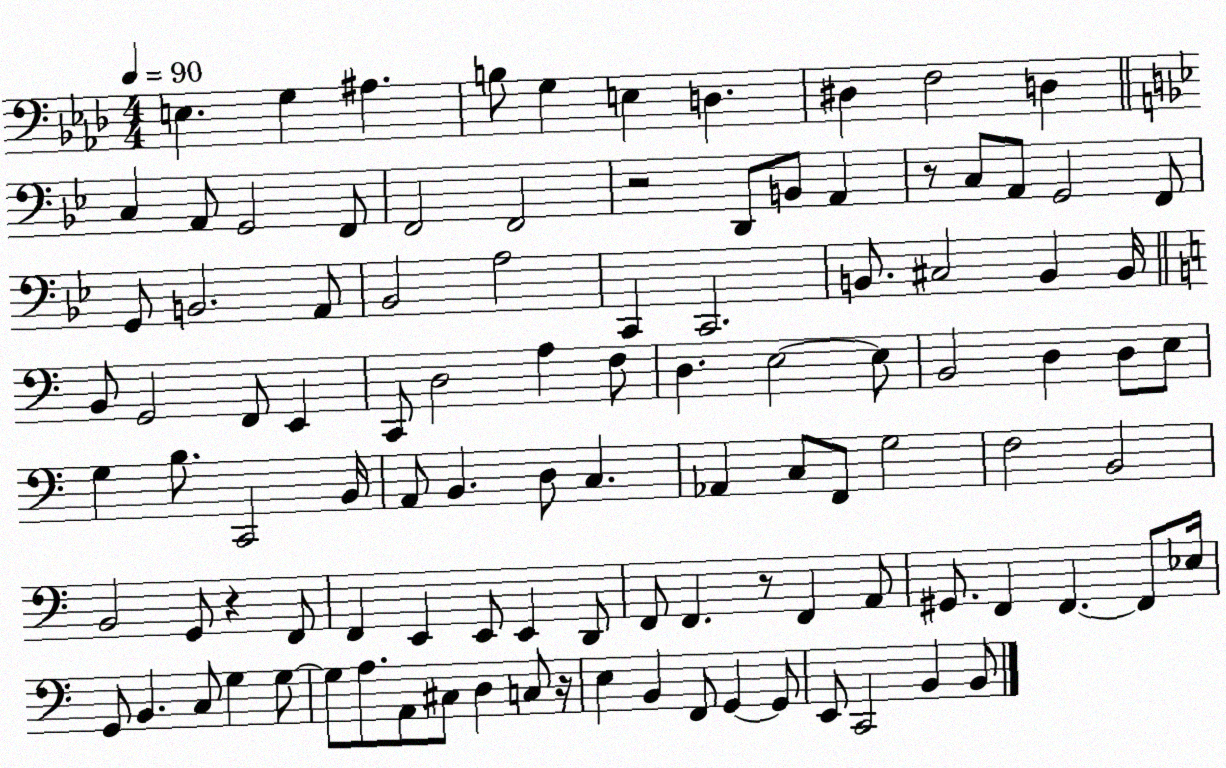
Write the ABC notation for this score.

X:1
T:
M:4/4
L:1/8
Q:1/4=90
K:Ab clef=bass
=E,3 G,2 ^A,3 | =B, G,2 =E,2 =D,3 | ^D,2 F,4 =D,2 ||
K:Bb clef=bass
C,2 A,, G,,4 F,, | F,,4 F,,4 | z4 D,, =B,, A,,2 | z C, A,, G,,4 F,, |
G,, =B,,6 A,, | B,,4 A,4 | C,,2 C,,6 | =B,,3/2 ^C,4 =B,,2 =B,,/2 ||
K:Am clef=bass
B,, G,,4 F,, E,,2 | C,, D,4 A,2 F, | D,3 E,4- E, | B,,4 D,2 D, E, |
G,2 B,3/2 C,,4 B,,/2 | A,, B,,3 D, C,3 | _A,,2 C, F,, G,4 | F,4 B,,4 |
B,,4 G,, z2 F,, | F,,2 E,,2 E,, E,,2 D,, | F,, F,,3 z F,,2 A,, | ^G,,3/2 F,,2 F,,3- F,, _E,/2 |
G,, B,,3 C, G,2 G,- | G, A,3/2 A,, ^C, D,2 =C, z/2 | E,2 B,,2 F,, G,,2- G,, | E,, C,,4 B,,2 B,, |]